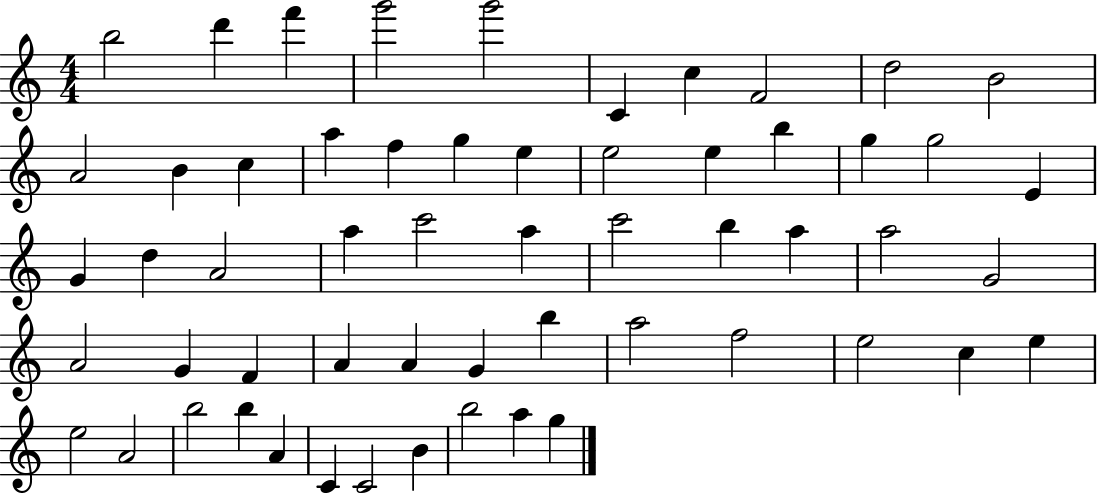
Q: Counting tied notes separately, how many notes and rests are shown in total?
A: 57